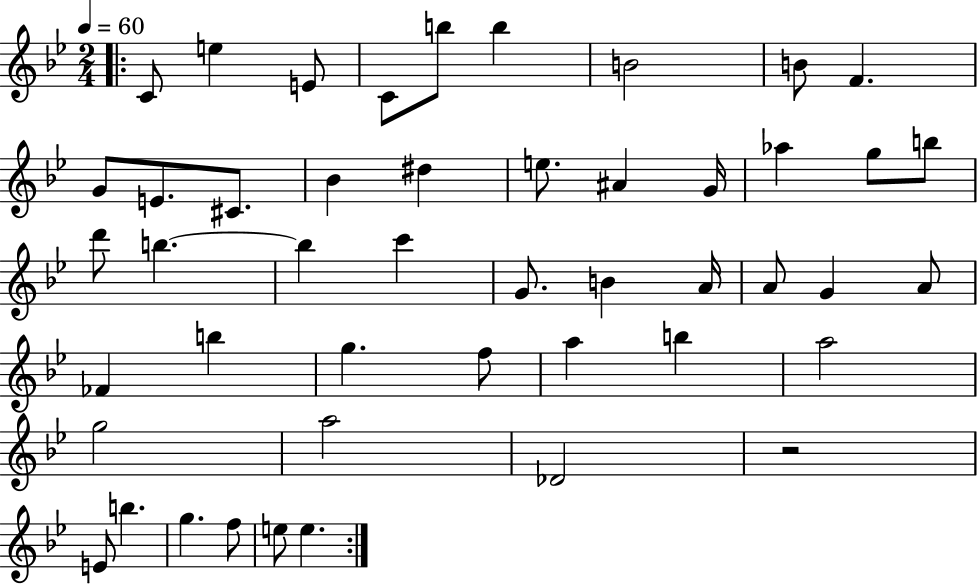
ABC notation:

X:1
T:
M:2/4
L:1/8
Q:1/4=60
K:Bb
|: C =e2 =E | C =b =b2 | =B4 | =B F3 |
G =E3/2 ^C3/2 | B2 ^d2 | =e3/2 ^A2 G/2 | _a2 g =b |
d' =b3- | =b2 c'2 | G3/2 =B2 A/2 | A G2 A |
_F2 =b2 | g3 f | a2 =b2 | a4 |
g4 | a4 | _D4 | z4 |
=E =b3 | g3 f | =e =e3 :|